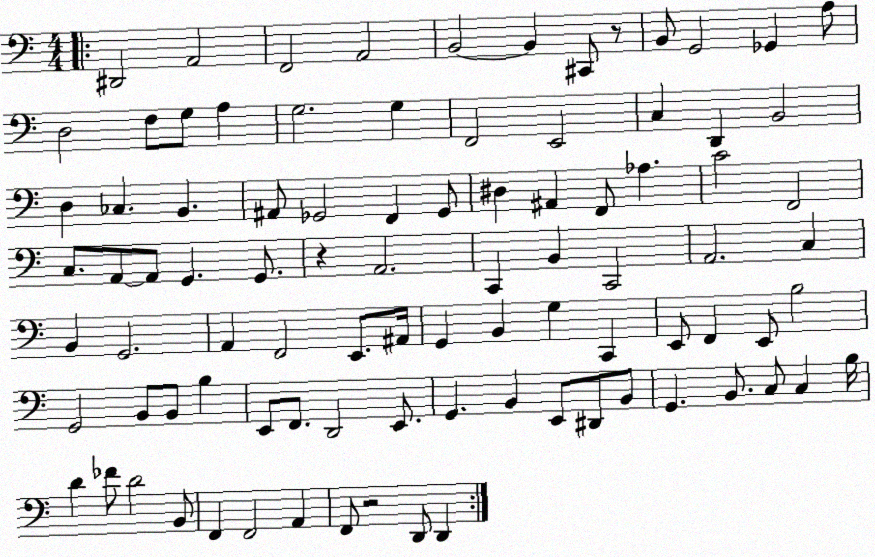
X:1
T:
M:4/4
L:1/8
K:C clef=bass
|: ^D,,4 A,,4 | F,,4 A,,4 | B,,4- B,,2 ^C,, z | B,, G,,4 _G,,2 A, |
D,4 F, G, A,2 | G,6 G,2 | F,,4 E,,4 | C,2 D,,2 B,,4 |
D,2 _C,3 B,,3 | ^A,, _G,,4 F,,2 _G,, | ^D,2 ^A,,2 F,, _A,3 | C4 F,,4 |
C,3/2 A,,- A,, G,,3 G,,3/2 | z2 A,,6 | C,,2 B,,2 C,,4 | A,,6 C,2 |
B,,2 G,,6 | A,,2 F,,4 E,,3/2 ^A,,/2 | G,,2 B,,2 G,2 C,,2 | E,, F,,2 E,, B,4 |
G,,4 B,, B,, B,2 | E,, F,,3/2 D,,4 E,,3/2 | G,,3 B,,2 E,, ^D,, B,, | G,,3 B,,3/2 C, C,2 B,/2 |
D2 _F D4 B,, | F,,2 F,,4 A,,2 | F,, z4 D,, D,,2 :|